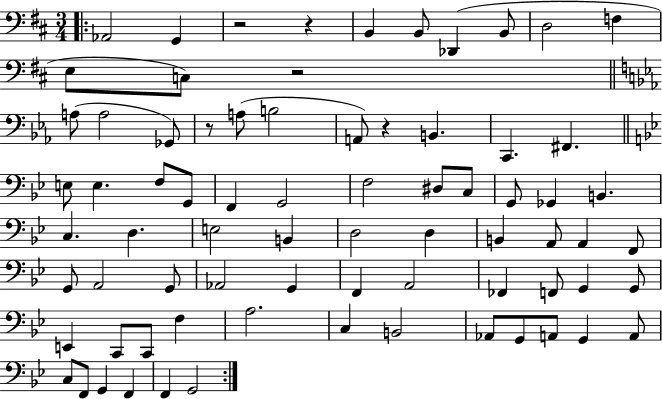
{
  \clef bass
  \numericTimeSignature
  \time 3/4
  \key d \major
  \repeat volta 2 { \bar ".|:" aes,2 g,4 | r2 r4 | b,4 b,8 des,4( b,8 | d2 f4 | \break e8 c8) r2 | \bar "||" \break \key ees \major a8( a2 ges,8) | r8 a8( b2 | a,8) r4 b,4. | c,4. fis,4. | \break \bar "||" \break \key bes \major e8 e4. f8 g,8 | f,4 g,2 | f2 dis8 c8 | g,8 ges,4 b,4. | \break c4. d4. | e2 b,4 | d2 d4 | b,4 a,8 a,4 f,8 | \break g,8 a,2 g,8 | aes,2 g,4 | f,4 a,2 | fes,4 f,8 g,4 g,8 | \break e,4 c,8 c,8 f4 | a2. | c4 b,2 | aes,8 g,8 a,8 g,4 a,8 | \break c8 f,8 g,4 f,4 | f,4 g,2 | }
}